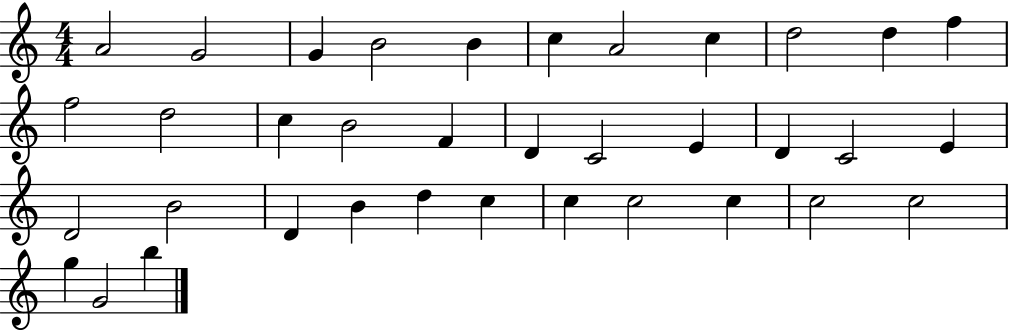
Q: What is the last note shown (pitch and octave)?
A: B5